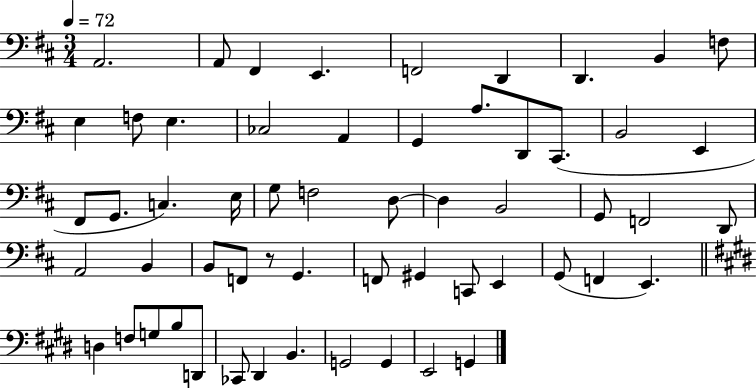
{
  \clef bass
  \numericTimeSignature
  \time 3/4
  \key d \major
  \tempo 4 = 72
  a,2. | a,8 fis,4 e,4. | f,2 d,4 | d,4. b,4 f8 | \break e4 f8 e4. | ces2 a,4 | g,4 a8. d,8 cis,8.( | b,2 e,4 | \break fis,8 g,8. c4.) e16 | g8 f2 d8~ | d4 b,2 | g,8 f,2 d,8 | \break a,2 b,4 | b,8 f,8 r8 g,4. | f,8 gis,4 c,8 e,4 | g,8( f,4 e,4.) | \break \bar "||" \break \key e \major d4 f8 g8 b8 d,8 | ces,8 dis,4 b,4. | g,2 g,4 | e,2 g,4 | \break \bar "|."
}